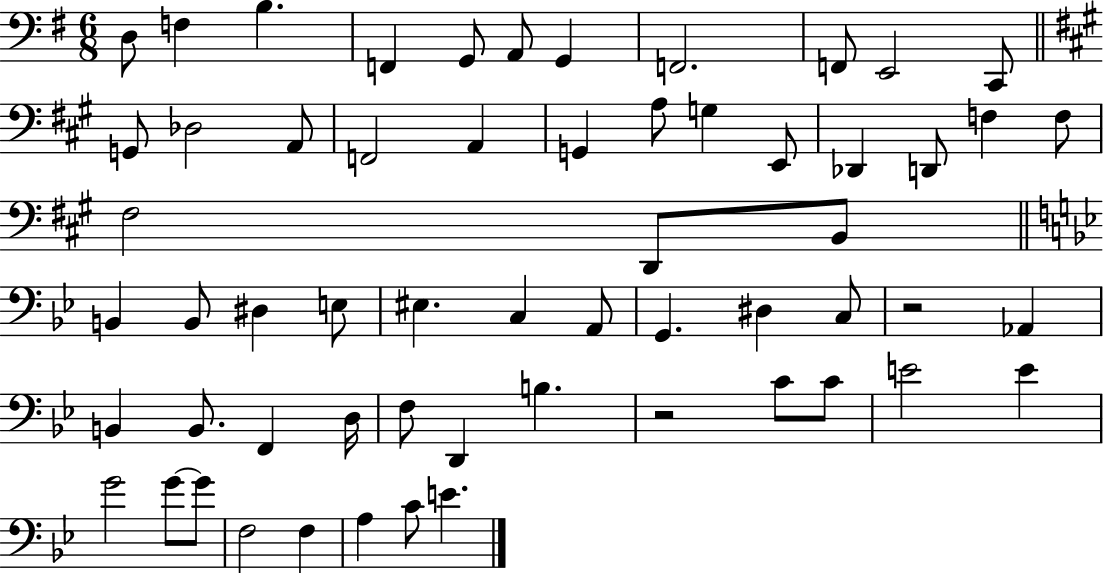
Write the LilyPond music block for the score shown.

{
  \clef bass
  \numericTimeSignature
  \time 6/8
  \key g \major
  d8 f4 b4. | f,4 g,8 a,8 g,4 | f,2. | f,8 e,2 c,8 | \break \bar "||" \break \key a \major g,8 des2 a,8 | f,2 a,4 | g,4 a8 g4 e,8 | des,4 d,8 f4 f8 | \break fis2 d,8 b,8 | \bar "||" \break \key g \minor b,4 b,8 dis4 e8 | eis4. c4 a,8 | g,4. dis4 c8 | r2 aes,4 | \break b,4 b,8. f,4 d16 | f8 d,4 b4. | r2 c'8 c'8 | e'2 e'4 | \break g'2 g'8~ g'8 | f2 f4 | a4 c'8 e'4. | \bar "|."
}